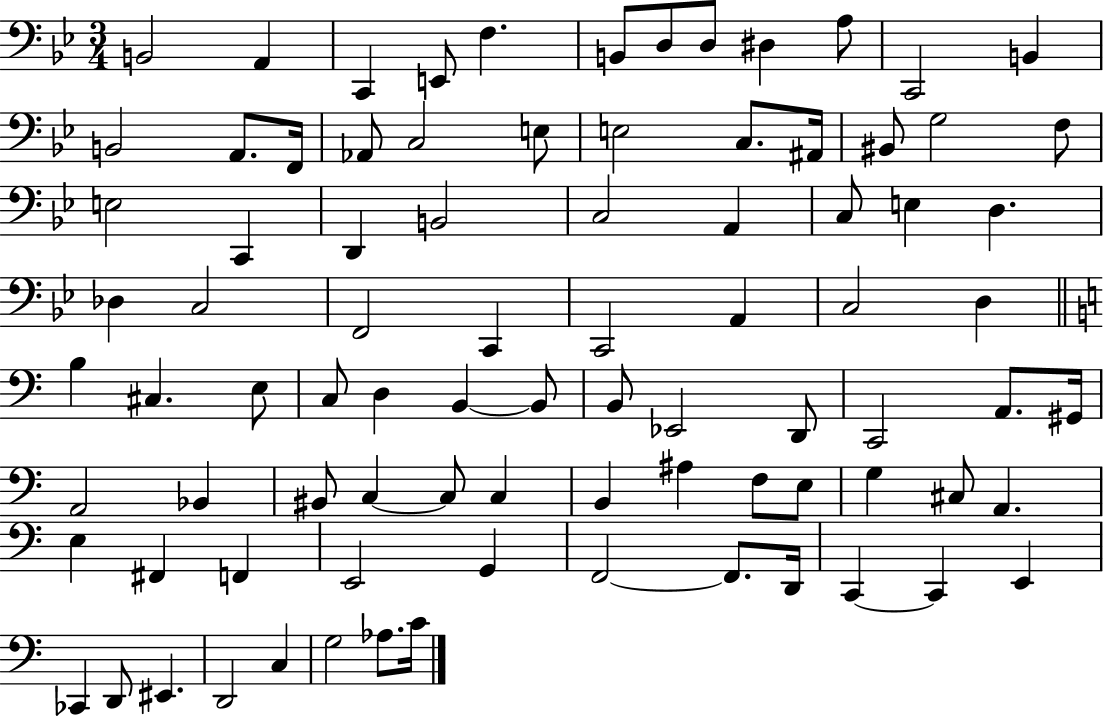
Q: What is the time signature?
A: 3/4